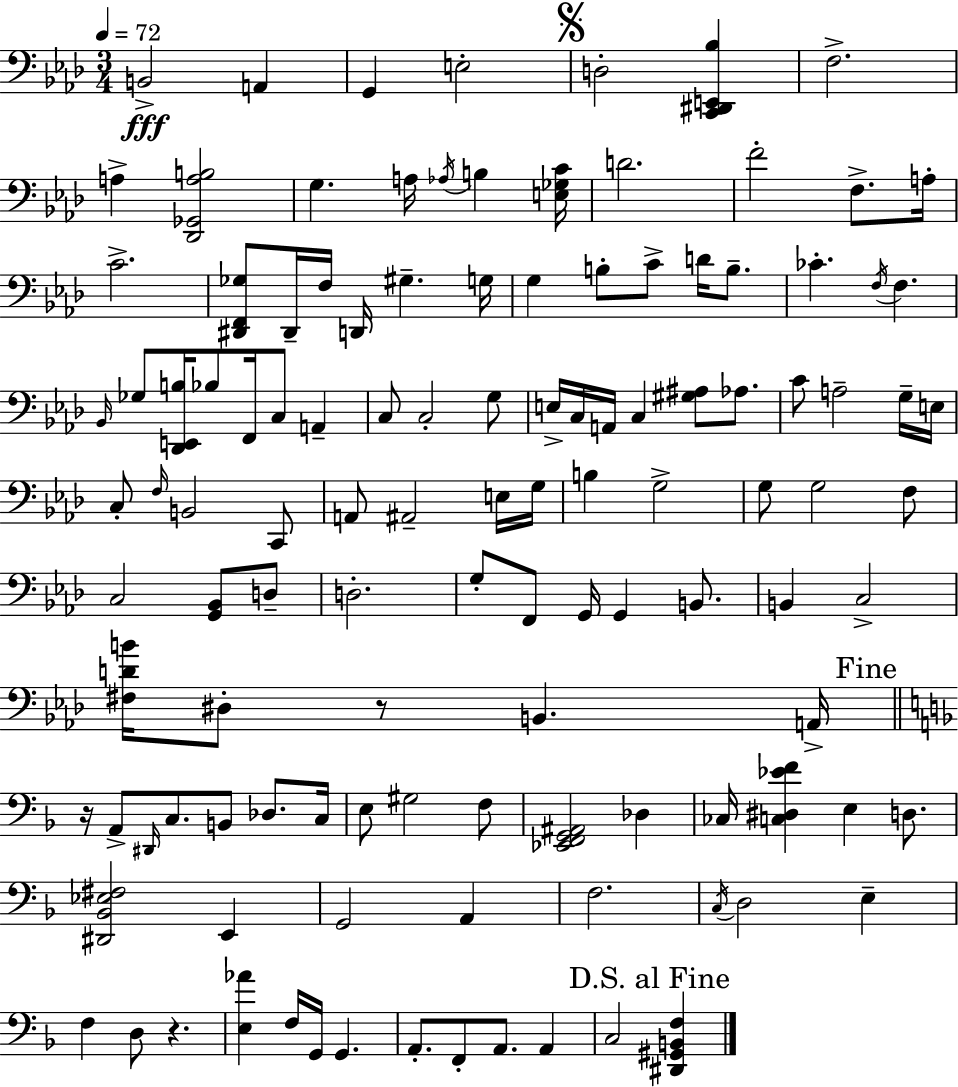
B2/h A2/q G2/q E3/h D3/h [C2,D#2,E2,Bb3]/q F3/h. A3/q [Db2,Gb2,A3,B3]/h G3/q. A3/s {Ab3/s} B3/q [E3,Gb3,C4]/s D4/h. F4/h F3/e. A3/s C4/h. [D#2,F2,Gb3]/e D#2/s F3/s D2/s G#3/q. G3/s G3/q B3/e C4/e D4/s B3/e. Cb4/q. {F3/s} F3/q. {Bb2/s} Gb3/e [Db2,E2,B3]/s Bb3/e F2/s C3/e A2/q C3/e C3/h G3/e E3/s C3/s A2/s C3/q [G#3,A#3]/e Ab3/e. C4/e A3/h G3/s E3/s C3/e {F3/s} B2/h C2/e A2/e A#2/h E3/s G3/s B3/q G3/h G3/e G3/h F3/e C3/h [G2,Bb2]/e D3/e D3/h. G3/e F2/e G2/s G2/q B2/e. B2/q C3/h [F#3,D4,B4]/s D#3/e R/e B2/q. A2/s R/s A2/e {D#2/s} C3/e. B2/e Db3/e. C3/s E3/e G#3/h F3/e [Eb2,F2,G2,A#2]/h Db3/q Cb3/s [C3,D#3,Eb4,F4]/q E3/q D3/e. [D#2,Bb2,Eb3,F#3]/h E2/q G2/h A2/q F3/h. {C3/s} D3/h E3/q F3/q D3/e R/q. [E3,Ab4]/q F3/s G2/s G2/q. A2/e. F2/e A2/e. A2/q C3/h [D#2,G#2,B2,F3]/q